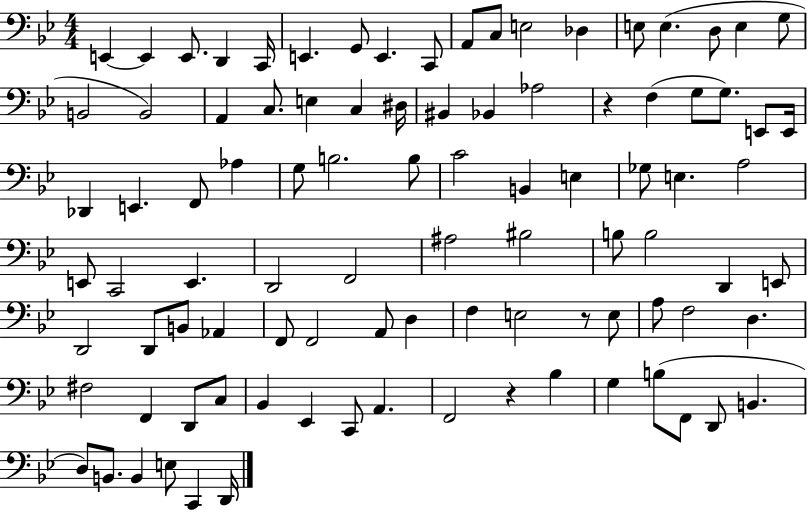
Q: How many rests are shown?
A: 3